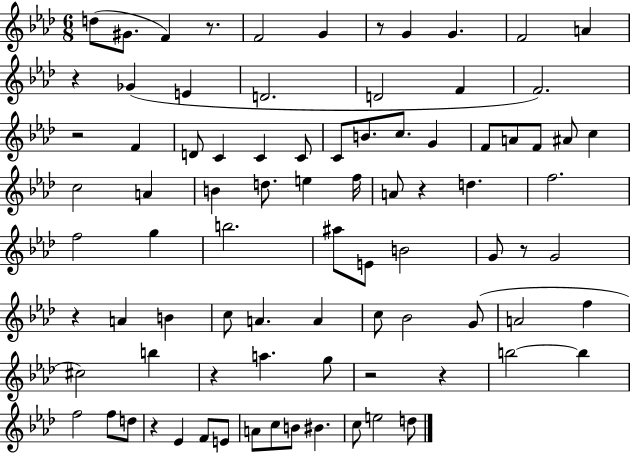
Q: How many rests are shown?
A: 11